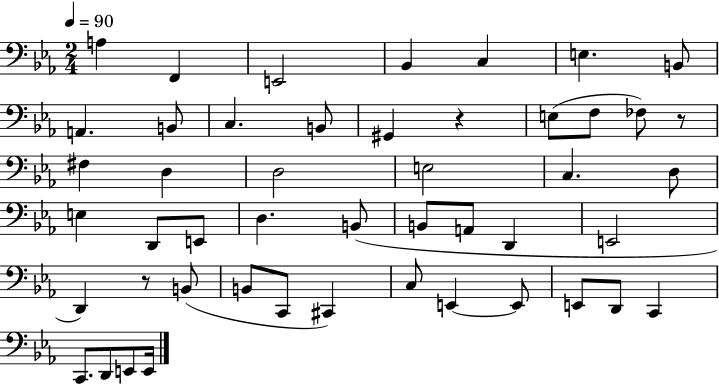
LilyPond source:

{
  \clef bass
  \numericTimeSignature
  \time 2/4
  \key ees \major
  \tempo 4 = 90
  a4 f,4 | e,2 | bes,4 c4 | e4. b,8 | \break a,4. b,8 | c4. b,8 | gis,4 r4 | e8( f8 fes8) r8 | \break fis4 d4 | d2 | e2 | c4. d8 | \break e4 d,8 e,8 | d4. b,8( | b,8 a,8 d,4 | e,2 | \break d,4) r8 b,8( | b,8 c,8 cis,4) | c8 e,4~ e,8 | e,8 d,8 c,4 | \break c,8. d,8 e,8 e,16 | \bar "|."
}